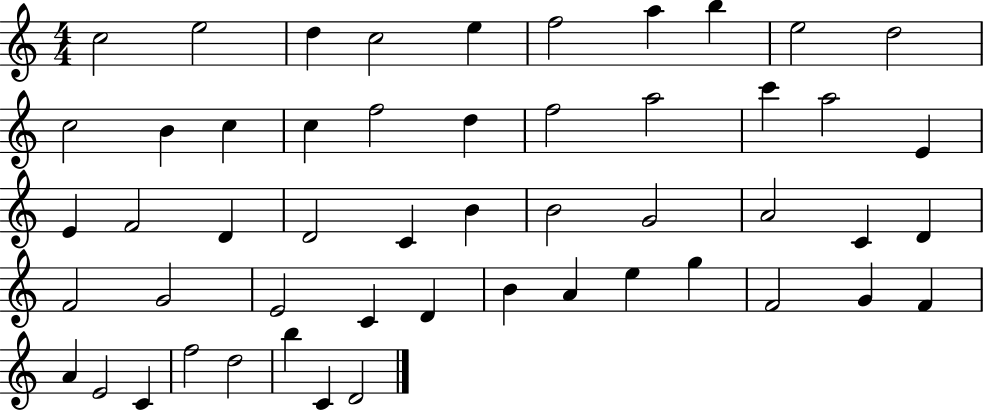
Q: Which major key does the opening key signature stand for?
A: C major